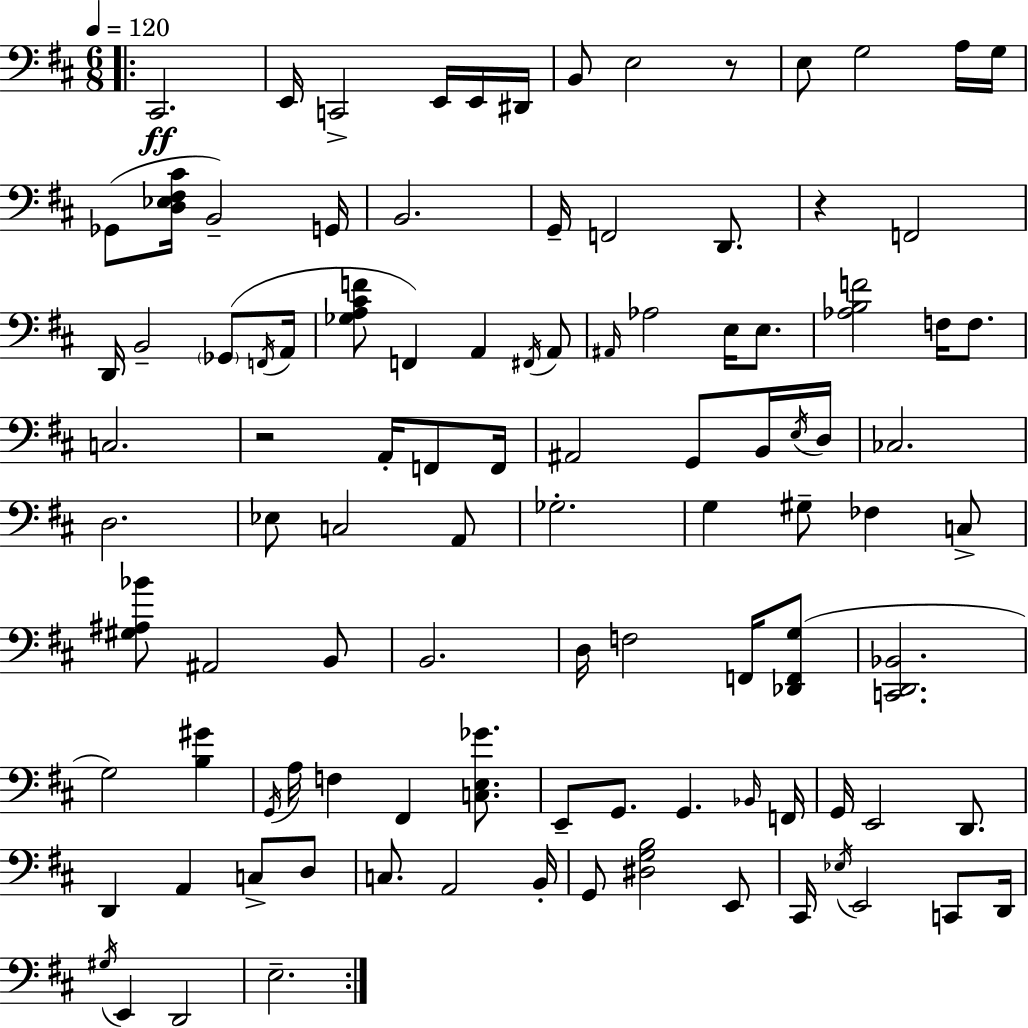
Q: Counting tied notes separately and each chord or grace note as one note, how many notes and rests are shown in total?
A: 103